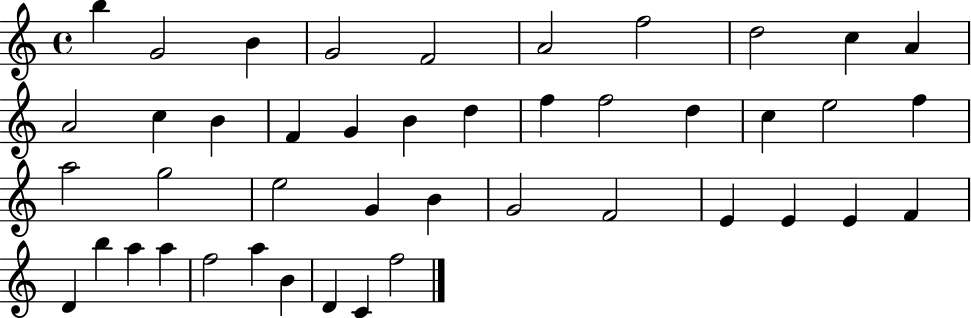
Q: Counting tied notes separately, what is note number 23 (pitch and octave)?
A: F5